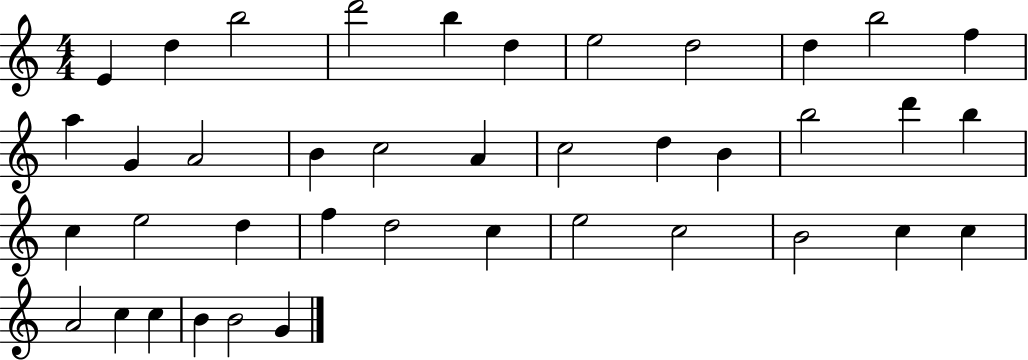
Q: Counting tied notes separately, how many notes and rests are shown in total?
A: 40